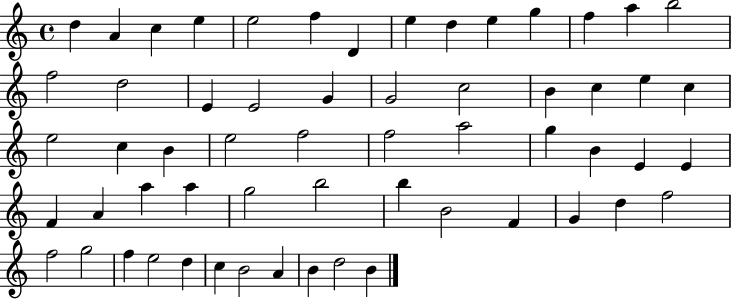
D5/q A4/q C5/q E5/q E5/h F5/q D4/q E5/q D5/q E5/q G5/q F5/q A5/q B5/h F5/h D5/h E4/q E4/h G4/q G4/h C5/h B4/q C5/q E5/q C5/q E5/h C5/q B4/q E5/h F5/h F5/h A5/h G5/q B4/q E4/q E4/q F4/q A4/q A5/q A5/q G5/h B5/h B5/q B4/h F4/q G4/q D5/q F5/h F5/h G5/h F5/q E5/h D5/q C5/q B4/h A4/q B4/q D5/h B4/q